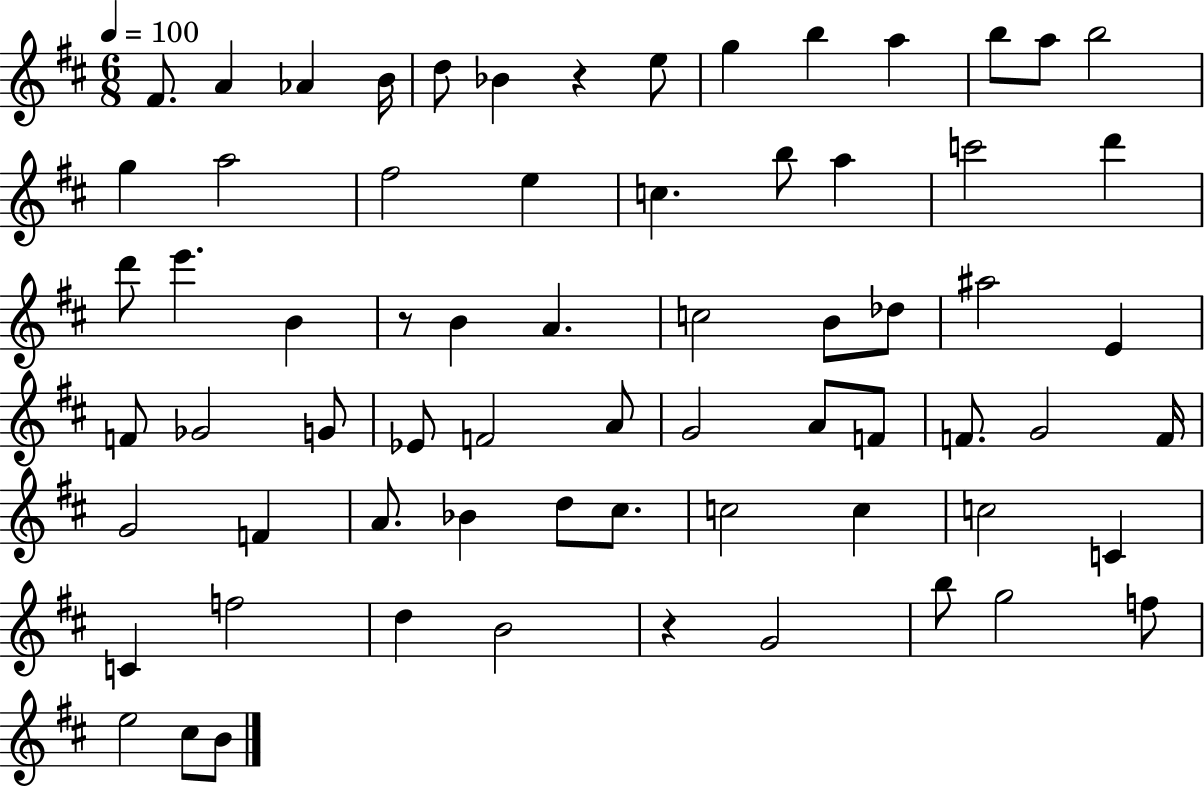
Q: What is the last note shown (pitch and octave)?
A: B4